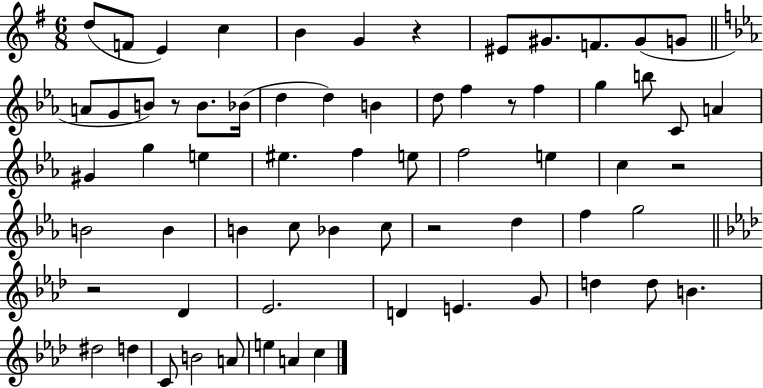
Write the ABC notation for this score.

X:1
T:
M:6/8
L:1/8
K:G
(d =F E2) c2 | B2 G2 z2 | ^E ^G3/2 =F3/2 (^G =G ||
K:Eb
=A G =B) z =B3/2 (_B/2 | d2 d2) =B2 | d f2 z f2 | g2 =b C =A2 |
^G2 =g2 =e2 | ^e3 f2 =e | f4 =e2 | c2 z4 |
=B4 =B2 | =B2 c _B2 c | z4 d2 | f2 g4 ||
K:Fm
z4 D2 | E6 | =D2 =E3 G | =d2 =d =B3 |
^d4 =d2 | C =B4 =A | =e2 =A2 c2 |]